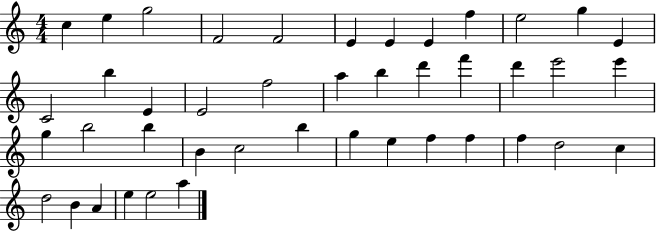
X:1
T:
M:4/4
L:1/8
K:C
c2 e2 g4 | F4 F4 | E2 E2 E2 f2 | e4 g2 E2 |
C4 b2 E2 | E4 f4 | a2 b2 d'2 f'2 | d'2 e'4 e'2 |
g2 b4 b2 | B2 c4 b2 | g2 e2 f2 f2 | f2 d4 c2 |
d4 B2 A2 | e2 e4 a2 |]